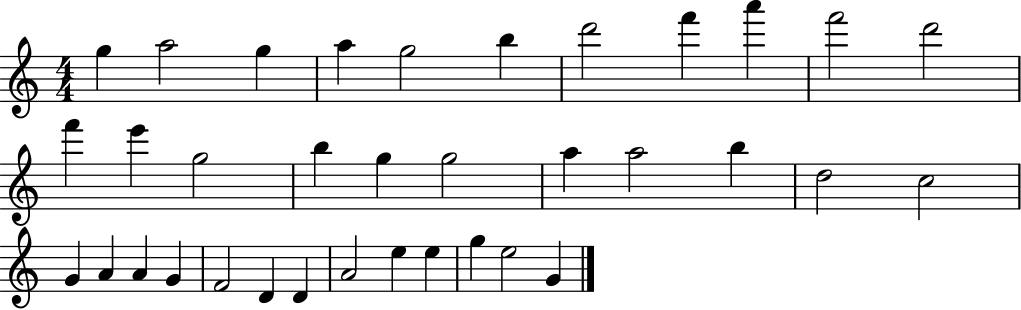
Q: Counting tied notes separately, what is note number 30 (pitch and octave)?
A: A4